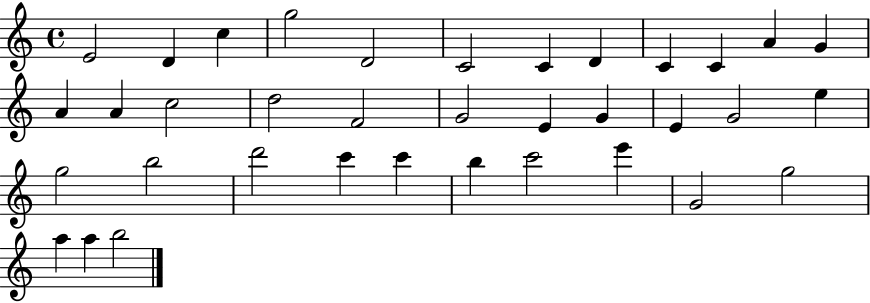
X:1
T:
M:C
L:1/8
K:C
E4 D2 c2 | g4 D4 | C4 C2 D2 | C2 C2 A2 G2 |
A2 A2 c4 | d4 F4 | G4 E2 G2 | E2 G4 e2 |
g4 b4 | d'4 c'2 c'2 | b2 c'4 e'2 | G4 g4 |
a2 a2 b4 |]